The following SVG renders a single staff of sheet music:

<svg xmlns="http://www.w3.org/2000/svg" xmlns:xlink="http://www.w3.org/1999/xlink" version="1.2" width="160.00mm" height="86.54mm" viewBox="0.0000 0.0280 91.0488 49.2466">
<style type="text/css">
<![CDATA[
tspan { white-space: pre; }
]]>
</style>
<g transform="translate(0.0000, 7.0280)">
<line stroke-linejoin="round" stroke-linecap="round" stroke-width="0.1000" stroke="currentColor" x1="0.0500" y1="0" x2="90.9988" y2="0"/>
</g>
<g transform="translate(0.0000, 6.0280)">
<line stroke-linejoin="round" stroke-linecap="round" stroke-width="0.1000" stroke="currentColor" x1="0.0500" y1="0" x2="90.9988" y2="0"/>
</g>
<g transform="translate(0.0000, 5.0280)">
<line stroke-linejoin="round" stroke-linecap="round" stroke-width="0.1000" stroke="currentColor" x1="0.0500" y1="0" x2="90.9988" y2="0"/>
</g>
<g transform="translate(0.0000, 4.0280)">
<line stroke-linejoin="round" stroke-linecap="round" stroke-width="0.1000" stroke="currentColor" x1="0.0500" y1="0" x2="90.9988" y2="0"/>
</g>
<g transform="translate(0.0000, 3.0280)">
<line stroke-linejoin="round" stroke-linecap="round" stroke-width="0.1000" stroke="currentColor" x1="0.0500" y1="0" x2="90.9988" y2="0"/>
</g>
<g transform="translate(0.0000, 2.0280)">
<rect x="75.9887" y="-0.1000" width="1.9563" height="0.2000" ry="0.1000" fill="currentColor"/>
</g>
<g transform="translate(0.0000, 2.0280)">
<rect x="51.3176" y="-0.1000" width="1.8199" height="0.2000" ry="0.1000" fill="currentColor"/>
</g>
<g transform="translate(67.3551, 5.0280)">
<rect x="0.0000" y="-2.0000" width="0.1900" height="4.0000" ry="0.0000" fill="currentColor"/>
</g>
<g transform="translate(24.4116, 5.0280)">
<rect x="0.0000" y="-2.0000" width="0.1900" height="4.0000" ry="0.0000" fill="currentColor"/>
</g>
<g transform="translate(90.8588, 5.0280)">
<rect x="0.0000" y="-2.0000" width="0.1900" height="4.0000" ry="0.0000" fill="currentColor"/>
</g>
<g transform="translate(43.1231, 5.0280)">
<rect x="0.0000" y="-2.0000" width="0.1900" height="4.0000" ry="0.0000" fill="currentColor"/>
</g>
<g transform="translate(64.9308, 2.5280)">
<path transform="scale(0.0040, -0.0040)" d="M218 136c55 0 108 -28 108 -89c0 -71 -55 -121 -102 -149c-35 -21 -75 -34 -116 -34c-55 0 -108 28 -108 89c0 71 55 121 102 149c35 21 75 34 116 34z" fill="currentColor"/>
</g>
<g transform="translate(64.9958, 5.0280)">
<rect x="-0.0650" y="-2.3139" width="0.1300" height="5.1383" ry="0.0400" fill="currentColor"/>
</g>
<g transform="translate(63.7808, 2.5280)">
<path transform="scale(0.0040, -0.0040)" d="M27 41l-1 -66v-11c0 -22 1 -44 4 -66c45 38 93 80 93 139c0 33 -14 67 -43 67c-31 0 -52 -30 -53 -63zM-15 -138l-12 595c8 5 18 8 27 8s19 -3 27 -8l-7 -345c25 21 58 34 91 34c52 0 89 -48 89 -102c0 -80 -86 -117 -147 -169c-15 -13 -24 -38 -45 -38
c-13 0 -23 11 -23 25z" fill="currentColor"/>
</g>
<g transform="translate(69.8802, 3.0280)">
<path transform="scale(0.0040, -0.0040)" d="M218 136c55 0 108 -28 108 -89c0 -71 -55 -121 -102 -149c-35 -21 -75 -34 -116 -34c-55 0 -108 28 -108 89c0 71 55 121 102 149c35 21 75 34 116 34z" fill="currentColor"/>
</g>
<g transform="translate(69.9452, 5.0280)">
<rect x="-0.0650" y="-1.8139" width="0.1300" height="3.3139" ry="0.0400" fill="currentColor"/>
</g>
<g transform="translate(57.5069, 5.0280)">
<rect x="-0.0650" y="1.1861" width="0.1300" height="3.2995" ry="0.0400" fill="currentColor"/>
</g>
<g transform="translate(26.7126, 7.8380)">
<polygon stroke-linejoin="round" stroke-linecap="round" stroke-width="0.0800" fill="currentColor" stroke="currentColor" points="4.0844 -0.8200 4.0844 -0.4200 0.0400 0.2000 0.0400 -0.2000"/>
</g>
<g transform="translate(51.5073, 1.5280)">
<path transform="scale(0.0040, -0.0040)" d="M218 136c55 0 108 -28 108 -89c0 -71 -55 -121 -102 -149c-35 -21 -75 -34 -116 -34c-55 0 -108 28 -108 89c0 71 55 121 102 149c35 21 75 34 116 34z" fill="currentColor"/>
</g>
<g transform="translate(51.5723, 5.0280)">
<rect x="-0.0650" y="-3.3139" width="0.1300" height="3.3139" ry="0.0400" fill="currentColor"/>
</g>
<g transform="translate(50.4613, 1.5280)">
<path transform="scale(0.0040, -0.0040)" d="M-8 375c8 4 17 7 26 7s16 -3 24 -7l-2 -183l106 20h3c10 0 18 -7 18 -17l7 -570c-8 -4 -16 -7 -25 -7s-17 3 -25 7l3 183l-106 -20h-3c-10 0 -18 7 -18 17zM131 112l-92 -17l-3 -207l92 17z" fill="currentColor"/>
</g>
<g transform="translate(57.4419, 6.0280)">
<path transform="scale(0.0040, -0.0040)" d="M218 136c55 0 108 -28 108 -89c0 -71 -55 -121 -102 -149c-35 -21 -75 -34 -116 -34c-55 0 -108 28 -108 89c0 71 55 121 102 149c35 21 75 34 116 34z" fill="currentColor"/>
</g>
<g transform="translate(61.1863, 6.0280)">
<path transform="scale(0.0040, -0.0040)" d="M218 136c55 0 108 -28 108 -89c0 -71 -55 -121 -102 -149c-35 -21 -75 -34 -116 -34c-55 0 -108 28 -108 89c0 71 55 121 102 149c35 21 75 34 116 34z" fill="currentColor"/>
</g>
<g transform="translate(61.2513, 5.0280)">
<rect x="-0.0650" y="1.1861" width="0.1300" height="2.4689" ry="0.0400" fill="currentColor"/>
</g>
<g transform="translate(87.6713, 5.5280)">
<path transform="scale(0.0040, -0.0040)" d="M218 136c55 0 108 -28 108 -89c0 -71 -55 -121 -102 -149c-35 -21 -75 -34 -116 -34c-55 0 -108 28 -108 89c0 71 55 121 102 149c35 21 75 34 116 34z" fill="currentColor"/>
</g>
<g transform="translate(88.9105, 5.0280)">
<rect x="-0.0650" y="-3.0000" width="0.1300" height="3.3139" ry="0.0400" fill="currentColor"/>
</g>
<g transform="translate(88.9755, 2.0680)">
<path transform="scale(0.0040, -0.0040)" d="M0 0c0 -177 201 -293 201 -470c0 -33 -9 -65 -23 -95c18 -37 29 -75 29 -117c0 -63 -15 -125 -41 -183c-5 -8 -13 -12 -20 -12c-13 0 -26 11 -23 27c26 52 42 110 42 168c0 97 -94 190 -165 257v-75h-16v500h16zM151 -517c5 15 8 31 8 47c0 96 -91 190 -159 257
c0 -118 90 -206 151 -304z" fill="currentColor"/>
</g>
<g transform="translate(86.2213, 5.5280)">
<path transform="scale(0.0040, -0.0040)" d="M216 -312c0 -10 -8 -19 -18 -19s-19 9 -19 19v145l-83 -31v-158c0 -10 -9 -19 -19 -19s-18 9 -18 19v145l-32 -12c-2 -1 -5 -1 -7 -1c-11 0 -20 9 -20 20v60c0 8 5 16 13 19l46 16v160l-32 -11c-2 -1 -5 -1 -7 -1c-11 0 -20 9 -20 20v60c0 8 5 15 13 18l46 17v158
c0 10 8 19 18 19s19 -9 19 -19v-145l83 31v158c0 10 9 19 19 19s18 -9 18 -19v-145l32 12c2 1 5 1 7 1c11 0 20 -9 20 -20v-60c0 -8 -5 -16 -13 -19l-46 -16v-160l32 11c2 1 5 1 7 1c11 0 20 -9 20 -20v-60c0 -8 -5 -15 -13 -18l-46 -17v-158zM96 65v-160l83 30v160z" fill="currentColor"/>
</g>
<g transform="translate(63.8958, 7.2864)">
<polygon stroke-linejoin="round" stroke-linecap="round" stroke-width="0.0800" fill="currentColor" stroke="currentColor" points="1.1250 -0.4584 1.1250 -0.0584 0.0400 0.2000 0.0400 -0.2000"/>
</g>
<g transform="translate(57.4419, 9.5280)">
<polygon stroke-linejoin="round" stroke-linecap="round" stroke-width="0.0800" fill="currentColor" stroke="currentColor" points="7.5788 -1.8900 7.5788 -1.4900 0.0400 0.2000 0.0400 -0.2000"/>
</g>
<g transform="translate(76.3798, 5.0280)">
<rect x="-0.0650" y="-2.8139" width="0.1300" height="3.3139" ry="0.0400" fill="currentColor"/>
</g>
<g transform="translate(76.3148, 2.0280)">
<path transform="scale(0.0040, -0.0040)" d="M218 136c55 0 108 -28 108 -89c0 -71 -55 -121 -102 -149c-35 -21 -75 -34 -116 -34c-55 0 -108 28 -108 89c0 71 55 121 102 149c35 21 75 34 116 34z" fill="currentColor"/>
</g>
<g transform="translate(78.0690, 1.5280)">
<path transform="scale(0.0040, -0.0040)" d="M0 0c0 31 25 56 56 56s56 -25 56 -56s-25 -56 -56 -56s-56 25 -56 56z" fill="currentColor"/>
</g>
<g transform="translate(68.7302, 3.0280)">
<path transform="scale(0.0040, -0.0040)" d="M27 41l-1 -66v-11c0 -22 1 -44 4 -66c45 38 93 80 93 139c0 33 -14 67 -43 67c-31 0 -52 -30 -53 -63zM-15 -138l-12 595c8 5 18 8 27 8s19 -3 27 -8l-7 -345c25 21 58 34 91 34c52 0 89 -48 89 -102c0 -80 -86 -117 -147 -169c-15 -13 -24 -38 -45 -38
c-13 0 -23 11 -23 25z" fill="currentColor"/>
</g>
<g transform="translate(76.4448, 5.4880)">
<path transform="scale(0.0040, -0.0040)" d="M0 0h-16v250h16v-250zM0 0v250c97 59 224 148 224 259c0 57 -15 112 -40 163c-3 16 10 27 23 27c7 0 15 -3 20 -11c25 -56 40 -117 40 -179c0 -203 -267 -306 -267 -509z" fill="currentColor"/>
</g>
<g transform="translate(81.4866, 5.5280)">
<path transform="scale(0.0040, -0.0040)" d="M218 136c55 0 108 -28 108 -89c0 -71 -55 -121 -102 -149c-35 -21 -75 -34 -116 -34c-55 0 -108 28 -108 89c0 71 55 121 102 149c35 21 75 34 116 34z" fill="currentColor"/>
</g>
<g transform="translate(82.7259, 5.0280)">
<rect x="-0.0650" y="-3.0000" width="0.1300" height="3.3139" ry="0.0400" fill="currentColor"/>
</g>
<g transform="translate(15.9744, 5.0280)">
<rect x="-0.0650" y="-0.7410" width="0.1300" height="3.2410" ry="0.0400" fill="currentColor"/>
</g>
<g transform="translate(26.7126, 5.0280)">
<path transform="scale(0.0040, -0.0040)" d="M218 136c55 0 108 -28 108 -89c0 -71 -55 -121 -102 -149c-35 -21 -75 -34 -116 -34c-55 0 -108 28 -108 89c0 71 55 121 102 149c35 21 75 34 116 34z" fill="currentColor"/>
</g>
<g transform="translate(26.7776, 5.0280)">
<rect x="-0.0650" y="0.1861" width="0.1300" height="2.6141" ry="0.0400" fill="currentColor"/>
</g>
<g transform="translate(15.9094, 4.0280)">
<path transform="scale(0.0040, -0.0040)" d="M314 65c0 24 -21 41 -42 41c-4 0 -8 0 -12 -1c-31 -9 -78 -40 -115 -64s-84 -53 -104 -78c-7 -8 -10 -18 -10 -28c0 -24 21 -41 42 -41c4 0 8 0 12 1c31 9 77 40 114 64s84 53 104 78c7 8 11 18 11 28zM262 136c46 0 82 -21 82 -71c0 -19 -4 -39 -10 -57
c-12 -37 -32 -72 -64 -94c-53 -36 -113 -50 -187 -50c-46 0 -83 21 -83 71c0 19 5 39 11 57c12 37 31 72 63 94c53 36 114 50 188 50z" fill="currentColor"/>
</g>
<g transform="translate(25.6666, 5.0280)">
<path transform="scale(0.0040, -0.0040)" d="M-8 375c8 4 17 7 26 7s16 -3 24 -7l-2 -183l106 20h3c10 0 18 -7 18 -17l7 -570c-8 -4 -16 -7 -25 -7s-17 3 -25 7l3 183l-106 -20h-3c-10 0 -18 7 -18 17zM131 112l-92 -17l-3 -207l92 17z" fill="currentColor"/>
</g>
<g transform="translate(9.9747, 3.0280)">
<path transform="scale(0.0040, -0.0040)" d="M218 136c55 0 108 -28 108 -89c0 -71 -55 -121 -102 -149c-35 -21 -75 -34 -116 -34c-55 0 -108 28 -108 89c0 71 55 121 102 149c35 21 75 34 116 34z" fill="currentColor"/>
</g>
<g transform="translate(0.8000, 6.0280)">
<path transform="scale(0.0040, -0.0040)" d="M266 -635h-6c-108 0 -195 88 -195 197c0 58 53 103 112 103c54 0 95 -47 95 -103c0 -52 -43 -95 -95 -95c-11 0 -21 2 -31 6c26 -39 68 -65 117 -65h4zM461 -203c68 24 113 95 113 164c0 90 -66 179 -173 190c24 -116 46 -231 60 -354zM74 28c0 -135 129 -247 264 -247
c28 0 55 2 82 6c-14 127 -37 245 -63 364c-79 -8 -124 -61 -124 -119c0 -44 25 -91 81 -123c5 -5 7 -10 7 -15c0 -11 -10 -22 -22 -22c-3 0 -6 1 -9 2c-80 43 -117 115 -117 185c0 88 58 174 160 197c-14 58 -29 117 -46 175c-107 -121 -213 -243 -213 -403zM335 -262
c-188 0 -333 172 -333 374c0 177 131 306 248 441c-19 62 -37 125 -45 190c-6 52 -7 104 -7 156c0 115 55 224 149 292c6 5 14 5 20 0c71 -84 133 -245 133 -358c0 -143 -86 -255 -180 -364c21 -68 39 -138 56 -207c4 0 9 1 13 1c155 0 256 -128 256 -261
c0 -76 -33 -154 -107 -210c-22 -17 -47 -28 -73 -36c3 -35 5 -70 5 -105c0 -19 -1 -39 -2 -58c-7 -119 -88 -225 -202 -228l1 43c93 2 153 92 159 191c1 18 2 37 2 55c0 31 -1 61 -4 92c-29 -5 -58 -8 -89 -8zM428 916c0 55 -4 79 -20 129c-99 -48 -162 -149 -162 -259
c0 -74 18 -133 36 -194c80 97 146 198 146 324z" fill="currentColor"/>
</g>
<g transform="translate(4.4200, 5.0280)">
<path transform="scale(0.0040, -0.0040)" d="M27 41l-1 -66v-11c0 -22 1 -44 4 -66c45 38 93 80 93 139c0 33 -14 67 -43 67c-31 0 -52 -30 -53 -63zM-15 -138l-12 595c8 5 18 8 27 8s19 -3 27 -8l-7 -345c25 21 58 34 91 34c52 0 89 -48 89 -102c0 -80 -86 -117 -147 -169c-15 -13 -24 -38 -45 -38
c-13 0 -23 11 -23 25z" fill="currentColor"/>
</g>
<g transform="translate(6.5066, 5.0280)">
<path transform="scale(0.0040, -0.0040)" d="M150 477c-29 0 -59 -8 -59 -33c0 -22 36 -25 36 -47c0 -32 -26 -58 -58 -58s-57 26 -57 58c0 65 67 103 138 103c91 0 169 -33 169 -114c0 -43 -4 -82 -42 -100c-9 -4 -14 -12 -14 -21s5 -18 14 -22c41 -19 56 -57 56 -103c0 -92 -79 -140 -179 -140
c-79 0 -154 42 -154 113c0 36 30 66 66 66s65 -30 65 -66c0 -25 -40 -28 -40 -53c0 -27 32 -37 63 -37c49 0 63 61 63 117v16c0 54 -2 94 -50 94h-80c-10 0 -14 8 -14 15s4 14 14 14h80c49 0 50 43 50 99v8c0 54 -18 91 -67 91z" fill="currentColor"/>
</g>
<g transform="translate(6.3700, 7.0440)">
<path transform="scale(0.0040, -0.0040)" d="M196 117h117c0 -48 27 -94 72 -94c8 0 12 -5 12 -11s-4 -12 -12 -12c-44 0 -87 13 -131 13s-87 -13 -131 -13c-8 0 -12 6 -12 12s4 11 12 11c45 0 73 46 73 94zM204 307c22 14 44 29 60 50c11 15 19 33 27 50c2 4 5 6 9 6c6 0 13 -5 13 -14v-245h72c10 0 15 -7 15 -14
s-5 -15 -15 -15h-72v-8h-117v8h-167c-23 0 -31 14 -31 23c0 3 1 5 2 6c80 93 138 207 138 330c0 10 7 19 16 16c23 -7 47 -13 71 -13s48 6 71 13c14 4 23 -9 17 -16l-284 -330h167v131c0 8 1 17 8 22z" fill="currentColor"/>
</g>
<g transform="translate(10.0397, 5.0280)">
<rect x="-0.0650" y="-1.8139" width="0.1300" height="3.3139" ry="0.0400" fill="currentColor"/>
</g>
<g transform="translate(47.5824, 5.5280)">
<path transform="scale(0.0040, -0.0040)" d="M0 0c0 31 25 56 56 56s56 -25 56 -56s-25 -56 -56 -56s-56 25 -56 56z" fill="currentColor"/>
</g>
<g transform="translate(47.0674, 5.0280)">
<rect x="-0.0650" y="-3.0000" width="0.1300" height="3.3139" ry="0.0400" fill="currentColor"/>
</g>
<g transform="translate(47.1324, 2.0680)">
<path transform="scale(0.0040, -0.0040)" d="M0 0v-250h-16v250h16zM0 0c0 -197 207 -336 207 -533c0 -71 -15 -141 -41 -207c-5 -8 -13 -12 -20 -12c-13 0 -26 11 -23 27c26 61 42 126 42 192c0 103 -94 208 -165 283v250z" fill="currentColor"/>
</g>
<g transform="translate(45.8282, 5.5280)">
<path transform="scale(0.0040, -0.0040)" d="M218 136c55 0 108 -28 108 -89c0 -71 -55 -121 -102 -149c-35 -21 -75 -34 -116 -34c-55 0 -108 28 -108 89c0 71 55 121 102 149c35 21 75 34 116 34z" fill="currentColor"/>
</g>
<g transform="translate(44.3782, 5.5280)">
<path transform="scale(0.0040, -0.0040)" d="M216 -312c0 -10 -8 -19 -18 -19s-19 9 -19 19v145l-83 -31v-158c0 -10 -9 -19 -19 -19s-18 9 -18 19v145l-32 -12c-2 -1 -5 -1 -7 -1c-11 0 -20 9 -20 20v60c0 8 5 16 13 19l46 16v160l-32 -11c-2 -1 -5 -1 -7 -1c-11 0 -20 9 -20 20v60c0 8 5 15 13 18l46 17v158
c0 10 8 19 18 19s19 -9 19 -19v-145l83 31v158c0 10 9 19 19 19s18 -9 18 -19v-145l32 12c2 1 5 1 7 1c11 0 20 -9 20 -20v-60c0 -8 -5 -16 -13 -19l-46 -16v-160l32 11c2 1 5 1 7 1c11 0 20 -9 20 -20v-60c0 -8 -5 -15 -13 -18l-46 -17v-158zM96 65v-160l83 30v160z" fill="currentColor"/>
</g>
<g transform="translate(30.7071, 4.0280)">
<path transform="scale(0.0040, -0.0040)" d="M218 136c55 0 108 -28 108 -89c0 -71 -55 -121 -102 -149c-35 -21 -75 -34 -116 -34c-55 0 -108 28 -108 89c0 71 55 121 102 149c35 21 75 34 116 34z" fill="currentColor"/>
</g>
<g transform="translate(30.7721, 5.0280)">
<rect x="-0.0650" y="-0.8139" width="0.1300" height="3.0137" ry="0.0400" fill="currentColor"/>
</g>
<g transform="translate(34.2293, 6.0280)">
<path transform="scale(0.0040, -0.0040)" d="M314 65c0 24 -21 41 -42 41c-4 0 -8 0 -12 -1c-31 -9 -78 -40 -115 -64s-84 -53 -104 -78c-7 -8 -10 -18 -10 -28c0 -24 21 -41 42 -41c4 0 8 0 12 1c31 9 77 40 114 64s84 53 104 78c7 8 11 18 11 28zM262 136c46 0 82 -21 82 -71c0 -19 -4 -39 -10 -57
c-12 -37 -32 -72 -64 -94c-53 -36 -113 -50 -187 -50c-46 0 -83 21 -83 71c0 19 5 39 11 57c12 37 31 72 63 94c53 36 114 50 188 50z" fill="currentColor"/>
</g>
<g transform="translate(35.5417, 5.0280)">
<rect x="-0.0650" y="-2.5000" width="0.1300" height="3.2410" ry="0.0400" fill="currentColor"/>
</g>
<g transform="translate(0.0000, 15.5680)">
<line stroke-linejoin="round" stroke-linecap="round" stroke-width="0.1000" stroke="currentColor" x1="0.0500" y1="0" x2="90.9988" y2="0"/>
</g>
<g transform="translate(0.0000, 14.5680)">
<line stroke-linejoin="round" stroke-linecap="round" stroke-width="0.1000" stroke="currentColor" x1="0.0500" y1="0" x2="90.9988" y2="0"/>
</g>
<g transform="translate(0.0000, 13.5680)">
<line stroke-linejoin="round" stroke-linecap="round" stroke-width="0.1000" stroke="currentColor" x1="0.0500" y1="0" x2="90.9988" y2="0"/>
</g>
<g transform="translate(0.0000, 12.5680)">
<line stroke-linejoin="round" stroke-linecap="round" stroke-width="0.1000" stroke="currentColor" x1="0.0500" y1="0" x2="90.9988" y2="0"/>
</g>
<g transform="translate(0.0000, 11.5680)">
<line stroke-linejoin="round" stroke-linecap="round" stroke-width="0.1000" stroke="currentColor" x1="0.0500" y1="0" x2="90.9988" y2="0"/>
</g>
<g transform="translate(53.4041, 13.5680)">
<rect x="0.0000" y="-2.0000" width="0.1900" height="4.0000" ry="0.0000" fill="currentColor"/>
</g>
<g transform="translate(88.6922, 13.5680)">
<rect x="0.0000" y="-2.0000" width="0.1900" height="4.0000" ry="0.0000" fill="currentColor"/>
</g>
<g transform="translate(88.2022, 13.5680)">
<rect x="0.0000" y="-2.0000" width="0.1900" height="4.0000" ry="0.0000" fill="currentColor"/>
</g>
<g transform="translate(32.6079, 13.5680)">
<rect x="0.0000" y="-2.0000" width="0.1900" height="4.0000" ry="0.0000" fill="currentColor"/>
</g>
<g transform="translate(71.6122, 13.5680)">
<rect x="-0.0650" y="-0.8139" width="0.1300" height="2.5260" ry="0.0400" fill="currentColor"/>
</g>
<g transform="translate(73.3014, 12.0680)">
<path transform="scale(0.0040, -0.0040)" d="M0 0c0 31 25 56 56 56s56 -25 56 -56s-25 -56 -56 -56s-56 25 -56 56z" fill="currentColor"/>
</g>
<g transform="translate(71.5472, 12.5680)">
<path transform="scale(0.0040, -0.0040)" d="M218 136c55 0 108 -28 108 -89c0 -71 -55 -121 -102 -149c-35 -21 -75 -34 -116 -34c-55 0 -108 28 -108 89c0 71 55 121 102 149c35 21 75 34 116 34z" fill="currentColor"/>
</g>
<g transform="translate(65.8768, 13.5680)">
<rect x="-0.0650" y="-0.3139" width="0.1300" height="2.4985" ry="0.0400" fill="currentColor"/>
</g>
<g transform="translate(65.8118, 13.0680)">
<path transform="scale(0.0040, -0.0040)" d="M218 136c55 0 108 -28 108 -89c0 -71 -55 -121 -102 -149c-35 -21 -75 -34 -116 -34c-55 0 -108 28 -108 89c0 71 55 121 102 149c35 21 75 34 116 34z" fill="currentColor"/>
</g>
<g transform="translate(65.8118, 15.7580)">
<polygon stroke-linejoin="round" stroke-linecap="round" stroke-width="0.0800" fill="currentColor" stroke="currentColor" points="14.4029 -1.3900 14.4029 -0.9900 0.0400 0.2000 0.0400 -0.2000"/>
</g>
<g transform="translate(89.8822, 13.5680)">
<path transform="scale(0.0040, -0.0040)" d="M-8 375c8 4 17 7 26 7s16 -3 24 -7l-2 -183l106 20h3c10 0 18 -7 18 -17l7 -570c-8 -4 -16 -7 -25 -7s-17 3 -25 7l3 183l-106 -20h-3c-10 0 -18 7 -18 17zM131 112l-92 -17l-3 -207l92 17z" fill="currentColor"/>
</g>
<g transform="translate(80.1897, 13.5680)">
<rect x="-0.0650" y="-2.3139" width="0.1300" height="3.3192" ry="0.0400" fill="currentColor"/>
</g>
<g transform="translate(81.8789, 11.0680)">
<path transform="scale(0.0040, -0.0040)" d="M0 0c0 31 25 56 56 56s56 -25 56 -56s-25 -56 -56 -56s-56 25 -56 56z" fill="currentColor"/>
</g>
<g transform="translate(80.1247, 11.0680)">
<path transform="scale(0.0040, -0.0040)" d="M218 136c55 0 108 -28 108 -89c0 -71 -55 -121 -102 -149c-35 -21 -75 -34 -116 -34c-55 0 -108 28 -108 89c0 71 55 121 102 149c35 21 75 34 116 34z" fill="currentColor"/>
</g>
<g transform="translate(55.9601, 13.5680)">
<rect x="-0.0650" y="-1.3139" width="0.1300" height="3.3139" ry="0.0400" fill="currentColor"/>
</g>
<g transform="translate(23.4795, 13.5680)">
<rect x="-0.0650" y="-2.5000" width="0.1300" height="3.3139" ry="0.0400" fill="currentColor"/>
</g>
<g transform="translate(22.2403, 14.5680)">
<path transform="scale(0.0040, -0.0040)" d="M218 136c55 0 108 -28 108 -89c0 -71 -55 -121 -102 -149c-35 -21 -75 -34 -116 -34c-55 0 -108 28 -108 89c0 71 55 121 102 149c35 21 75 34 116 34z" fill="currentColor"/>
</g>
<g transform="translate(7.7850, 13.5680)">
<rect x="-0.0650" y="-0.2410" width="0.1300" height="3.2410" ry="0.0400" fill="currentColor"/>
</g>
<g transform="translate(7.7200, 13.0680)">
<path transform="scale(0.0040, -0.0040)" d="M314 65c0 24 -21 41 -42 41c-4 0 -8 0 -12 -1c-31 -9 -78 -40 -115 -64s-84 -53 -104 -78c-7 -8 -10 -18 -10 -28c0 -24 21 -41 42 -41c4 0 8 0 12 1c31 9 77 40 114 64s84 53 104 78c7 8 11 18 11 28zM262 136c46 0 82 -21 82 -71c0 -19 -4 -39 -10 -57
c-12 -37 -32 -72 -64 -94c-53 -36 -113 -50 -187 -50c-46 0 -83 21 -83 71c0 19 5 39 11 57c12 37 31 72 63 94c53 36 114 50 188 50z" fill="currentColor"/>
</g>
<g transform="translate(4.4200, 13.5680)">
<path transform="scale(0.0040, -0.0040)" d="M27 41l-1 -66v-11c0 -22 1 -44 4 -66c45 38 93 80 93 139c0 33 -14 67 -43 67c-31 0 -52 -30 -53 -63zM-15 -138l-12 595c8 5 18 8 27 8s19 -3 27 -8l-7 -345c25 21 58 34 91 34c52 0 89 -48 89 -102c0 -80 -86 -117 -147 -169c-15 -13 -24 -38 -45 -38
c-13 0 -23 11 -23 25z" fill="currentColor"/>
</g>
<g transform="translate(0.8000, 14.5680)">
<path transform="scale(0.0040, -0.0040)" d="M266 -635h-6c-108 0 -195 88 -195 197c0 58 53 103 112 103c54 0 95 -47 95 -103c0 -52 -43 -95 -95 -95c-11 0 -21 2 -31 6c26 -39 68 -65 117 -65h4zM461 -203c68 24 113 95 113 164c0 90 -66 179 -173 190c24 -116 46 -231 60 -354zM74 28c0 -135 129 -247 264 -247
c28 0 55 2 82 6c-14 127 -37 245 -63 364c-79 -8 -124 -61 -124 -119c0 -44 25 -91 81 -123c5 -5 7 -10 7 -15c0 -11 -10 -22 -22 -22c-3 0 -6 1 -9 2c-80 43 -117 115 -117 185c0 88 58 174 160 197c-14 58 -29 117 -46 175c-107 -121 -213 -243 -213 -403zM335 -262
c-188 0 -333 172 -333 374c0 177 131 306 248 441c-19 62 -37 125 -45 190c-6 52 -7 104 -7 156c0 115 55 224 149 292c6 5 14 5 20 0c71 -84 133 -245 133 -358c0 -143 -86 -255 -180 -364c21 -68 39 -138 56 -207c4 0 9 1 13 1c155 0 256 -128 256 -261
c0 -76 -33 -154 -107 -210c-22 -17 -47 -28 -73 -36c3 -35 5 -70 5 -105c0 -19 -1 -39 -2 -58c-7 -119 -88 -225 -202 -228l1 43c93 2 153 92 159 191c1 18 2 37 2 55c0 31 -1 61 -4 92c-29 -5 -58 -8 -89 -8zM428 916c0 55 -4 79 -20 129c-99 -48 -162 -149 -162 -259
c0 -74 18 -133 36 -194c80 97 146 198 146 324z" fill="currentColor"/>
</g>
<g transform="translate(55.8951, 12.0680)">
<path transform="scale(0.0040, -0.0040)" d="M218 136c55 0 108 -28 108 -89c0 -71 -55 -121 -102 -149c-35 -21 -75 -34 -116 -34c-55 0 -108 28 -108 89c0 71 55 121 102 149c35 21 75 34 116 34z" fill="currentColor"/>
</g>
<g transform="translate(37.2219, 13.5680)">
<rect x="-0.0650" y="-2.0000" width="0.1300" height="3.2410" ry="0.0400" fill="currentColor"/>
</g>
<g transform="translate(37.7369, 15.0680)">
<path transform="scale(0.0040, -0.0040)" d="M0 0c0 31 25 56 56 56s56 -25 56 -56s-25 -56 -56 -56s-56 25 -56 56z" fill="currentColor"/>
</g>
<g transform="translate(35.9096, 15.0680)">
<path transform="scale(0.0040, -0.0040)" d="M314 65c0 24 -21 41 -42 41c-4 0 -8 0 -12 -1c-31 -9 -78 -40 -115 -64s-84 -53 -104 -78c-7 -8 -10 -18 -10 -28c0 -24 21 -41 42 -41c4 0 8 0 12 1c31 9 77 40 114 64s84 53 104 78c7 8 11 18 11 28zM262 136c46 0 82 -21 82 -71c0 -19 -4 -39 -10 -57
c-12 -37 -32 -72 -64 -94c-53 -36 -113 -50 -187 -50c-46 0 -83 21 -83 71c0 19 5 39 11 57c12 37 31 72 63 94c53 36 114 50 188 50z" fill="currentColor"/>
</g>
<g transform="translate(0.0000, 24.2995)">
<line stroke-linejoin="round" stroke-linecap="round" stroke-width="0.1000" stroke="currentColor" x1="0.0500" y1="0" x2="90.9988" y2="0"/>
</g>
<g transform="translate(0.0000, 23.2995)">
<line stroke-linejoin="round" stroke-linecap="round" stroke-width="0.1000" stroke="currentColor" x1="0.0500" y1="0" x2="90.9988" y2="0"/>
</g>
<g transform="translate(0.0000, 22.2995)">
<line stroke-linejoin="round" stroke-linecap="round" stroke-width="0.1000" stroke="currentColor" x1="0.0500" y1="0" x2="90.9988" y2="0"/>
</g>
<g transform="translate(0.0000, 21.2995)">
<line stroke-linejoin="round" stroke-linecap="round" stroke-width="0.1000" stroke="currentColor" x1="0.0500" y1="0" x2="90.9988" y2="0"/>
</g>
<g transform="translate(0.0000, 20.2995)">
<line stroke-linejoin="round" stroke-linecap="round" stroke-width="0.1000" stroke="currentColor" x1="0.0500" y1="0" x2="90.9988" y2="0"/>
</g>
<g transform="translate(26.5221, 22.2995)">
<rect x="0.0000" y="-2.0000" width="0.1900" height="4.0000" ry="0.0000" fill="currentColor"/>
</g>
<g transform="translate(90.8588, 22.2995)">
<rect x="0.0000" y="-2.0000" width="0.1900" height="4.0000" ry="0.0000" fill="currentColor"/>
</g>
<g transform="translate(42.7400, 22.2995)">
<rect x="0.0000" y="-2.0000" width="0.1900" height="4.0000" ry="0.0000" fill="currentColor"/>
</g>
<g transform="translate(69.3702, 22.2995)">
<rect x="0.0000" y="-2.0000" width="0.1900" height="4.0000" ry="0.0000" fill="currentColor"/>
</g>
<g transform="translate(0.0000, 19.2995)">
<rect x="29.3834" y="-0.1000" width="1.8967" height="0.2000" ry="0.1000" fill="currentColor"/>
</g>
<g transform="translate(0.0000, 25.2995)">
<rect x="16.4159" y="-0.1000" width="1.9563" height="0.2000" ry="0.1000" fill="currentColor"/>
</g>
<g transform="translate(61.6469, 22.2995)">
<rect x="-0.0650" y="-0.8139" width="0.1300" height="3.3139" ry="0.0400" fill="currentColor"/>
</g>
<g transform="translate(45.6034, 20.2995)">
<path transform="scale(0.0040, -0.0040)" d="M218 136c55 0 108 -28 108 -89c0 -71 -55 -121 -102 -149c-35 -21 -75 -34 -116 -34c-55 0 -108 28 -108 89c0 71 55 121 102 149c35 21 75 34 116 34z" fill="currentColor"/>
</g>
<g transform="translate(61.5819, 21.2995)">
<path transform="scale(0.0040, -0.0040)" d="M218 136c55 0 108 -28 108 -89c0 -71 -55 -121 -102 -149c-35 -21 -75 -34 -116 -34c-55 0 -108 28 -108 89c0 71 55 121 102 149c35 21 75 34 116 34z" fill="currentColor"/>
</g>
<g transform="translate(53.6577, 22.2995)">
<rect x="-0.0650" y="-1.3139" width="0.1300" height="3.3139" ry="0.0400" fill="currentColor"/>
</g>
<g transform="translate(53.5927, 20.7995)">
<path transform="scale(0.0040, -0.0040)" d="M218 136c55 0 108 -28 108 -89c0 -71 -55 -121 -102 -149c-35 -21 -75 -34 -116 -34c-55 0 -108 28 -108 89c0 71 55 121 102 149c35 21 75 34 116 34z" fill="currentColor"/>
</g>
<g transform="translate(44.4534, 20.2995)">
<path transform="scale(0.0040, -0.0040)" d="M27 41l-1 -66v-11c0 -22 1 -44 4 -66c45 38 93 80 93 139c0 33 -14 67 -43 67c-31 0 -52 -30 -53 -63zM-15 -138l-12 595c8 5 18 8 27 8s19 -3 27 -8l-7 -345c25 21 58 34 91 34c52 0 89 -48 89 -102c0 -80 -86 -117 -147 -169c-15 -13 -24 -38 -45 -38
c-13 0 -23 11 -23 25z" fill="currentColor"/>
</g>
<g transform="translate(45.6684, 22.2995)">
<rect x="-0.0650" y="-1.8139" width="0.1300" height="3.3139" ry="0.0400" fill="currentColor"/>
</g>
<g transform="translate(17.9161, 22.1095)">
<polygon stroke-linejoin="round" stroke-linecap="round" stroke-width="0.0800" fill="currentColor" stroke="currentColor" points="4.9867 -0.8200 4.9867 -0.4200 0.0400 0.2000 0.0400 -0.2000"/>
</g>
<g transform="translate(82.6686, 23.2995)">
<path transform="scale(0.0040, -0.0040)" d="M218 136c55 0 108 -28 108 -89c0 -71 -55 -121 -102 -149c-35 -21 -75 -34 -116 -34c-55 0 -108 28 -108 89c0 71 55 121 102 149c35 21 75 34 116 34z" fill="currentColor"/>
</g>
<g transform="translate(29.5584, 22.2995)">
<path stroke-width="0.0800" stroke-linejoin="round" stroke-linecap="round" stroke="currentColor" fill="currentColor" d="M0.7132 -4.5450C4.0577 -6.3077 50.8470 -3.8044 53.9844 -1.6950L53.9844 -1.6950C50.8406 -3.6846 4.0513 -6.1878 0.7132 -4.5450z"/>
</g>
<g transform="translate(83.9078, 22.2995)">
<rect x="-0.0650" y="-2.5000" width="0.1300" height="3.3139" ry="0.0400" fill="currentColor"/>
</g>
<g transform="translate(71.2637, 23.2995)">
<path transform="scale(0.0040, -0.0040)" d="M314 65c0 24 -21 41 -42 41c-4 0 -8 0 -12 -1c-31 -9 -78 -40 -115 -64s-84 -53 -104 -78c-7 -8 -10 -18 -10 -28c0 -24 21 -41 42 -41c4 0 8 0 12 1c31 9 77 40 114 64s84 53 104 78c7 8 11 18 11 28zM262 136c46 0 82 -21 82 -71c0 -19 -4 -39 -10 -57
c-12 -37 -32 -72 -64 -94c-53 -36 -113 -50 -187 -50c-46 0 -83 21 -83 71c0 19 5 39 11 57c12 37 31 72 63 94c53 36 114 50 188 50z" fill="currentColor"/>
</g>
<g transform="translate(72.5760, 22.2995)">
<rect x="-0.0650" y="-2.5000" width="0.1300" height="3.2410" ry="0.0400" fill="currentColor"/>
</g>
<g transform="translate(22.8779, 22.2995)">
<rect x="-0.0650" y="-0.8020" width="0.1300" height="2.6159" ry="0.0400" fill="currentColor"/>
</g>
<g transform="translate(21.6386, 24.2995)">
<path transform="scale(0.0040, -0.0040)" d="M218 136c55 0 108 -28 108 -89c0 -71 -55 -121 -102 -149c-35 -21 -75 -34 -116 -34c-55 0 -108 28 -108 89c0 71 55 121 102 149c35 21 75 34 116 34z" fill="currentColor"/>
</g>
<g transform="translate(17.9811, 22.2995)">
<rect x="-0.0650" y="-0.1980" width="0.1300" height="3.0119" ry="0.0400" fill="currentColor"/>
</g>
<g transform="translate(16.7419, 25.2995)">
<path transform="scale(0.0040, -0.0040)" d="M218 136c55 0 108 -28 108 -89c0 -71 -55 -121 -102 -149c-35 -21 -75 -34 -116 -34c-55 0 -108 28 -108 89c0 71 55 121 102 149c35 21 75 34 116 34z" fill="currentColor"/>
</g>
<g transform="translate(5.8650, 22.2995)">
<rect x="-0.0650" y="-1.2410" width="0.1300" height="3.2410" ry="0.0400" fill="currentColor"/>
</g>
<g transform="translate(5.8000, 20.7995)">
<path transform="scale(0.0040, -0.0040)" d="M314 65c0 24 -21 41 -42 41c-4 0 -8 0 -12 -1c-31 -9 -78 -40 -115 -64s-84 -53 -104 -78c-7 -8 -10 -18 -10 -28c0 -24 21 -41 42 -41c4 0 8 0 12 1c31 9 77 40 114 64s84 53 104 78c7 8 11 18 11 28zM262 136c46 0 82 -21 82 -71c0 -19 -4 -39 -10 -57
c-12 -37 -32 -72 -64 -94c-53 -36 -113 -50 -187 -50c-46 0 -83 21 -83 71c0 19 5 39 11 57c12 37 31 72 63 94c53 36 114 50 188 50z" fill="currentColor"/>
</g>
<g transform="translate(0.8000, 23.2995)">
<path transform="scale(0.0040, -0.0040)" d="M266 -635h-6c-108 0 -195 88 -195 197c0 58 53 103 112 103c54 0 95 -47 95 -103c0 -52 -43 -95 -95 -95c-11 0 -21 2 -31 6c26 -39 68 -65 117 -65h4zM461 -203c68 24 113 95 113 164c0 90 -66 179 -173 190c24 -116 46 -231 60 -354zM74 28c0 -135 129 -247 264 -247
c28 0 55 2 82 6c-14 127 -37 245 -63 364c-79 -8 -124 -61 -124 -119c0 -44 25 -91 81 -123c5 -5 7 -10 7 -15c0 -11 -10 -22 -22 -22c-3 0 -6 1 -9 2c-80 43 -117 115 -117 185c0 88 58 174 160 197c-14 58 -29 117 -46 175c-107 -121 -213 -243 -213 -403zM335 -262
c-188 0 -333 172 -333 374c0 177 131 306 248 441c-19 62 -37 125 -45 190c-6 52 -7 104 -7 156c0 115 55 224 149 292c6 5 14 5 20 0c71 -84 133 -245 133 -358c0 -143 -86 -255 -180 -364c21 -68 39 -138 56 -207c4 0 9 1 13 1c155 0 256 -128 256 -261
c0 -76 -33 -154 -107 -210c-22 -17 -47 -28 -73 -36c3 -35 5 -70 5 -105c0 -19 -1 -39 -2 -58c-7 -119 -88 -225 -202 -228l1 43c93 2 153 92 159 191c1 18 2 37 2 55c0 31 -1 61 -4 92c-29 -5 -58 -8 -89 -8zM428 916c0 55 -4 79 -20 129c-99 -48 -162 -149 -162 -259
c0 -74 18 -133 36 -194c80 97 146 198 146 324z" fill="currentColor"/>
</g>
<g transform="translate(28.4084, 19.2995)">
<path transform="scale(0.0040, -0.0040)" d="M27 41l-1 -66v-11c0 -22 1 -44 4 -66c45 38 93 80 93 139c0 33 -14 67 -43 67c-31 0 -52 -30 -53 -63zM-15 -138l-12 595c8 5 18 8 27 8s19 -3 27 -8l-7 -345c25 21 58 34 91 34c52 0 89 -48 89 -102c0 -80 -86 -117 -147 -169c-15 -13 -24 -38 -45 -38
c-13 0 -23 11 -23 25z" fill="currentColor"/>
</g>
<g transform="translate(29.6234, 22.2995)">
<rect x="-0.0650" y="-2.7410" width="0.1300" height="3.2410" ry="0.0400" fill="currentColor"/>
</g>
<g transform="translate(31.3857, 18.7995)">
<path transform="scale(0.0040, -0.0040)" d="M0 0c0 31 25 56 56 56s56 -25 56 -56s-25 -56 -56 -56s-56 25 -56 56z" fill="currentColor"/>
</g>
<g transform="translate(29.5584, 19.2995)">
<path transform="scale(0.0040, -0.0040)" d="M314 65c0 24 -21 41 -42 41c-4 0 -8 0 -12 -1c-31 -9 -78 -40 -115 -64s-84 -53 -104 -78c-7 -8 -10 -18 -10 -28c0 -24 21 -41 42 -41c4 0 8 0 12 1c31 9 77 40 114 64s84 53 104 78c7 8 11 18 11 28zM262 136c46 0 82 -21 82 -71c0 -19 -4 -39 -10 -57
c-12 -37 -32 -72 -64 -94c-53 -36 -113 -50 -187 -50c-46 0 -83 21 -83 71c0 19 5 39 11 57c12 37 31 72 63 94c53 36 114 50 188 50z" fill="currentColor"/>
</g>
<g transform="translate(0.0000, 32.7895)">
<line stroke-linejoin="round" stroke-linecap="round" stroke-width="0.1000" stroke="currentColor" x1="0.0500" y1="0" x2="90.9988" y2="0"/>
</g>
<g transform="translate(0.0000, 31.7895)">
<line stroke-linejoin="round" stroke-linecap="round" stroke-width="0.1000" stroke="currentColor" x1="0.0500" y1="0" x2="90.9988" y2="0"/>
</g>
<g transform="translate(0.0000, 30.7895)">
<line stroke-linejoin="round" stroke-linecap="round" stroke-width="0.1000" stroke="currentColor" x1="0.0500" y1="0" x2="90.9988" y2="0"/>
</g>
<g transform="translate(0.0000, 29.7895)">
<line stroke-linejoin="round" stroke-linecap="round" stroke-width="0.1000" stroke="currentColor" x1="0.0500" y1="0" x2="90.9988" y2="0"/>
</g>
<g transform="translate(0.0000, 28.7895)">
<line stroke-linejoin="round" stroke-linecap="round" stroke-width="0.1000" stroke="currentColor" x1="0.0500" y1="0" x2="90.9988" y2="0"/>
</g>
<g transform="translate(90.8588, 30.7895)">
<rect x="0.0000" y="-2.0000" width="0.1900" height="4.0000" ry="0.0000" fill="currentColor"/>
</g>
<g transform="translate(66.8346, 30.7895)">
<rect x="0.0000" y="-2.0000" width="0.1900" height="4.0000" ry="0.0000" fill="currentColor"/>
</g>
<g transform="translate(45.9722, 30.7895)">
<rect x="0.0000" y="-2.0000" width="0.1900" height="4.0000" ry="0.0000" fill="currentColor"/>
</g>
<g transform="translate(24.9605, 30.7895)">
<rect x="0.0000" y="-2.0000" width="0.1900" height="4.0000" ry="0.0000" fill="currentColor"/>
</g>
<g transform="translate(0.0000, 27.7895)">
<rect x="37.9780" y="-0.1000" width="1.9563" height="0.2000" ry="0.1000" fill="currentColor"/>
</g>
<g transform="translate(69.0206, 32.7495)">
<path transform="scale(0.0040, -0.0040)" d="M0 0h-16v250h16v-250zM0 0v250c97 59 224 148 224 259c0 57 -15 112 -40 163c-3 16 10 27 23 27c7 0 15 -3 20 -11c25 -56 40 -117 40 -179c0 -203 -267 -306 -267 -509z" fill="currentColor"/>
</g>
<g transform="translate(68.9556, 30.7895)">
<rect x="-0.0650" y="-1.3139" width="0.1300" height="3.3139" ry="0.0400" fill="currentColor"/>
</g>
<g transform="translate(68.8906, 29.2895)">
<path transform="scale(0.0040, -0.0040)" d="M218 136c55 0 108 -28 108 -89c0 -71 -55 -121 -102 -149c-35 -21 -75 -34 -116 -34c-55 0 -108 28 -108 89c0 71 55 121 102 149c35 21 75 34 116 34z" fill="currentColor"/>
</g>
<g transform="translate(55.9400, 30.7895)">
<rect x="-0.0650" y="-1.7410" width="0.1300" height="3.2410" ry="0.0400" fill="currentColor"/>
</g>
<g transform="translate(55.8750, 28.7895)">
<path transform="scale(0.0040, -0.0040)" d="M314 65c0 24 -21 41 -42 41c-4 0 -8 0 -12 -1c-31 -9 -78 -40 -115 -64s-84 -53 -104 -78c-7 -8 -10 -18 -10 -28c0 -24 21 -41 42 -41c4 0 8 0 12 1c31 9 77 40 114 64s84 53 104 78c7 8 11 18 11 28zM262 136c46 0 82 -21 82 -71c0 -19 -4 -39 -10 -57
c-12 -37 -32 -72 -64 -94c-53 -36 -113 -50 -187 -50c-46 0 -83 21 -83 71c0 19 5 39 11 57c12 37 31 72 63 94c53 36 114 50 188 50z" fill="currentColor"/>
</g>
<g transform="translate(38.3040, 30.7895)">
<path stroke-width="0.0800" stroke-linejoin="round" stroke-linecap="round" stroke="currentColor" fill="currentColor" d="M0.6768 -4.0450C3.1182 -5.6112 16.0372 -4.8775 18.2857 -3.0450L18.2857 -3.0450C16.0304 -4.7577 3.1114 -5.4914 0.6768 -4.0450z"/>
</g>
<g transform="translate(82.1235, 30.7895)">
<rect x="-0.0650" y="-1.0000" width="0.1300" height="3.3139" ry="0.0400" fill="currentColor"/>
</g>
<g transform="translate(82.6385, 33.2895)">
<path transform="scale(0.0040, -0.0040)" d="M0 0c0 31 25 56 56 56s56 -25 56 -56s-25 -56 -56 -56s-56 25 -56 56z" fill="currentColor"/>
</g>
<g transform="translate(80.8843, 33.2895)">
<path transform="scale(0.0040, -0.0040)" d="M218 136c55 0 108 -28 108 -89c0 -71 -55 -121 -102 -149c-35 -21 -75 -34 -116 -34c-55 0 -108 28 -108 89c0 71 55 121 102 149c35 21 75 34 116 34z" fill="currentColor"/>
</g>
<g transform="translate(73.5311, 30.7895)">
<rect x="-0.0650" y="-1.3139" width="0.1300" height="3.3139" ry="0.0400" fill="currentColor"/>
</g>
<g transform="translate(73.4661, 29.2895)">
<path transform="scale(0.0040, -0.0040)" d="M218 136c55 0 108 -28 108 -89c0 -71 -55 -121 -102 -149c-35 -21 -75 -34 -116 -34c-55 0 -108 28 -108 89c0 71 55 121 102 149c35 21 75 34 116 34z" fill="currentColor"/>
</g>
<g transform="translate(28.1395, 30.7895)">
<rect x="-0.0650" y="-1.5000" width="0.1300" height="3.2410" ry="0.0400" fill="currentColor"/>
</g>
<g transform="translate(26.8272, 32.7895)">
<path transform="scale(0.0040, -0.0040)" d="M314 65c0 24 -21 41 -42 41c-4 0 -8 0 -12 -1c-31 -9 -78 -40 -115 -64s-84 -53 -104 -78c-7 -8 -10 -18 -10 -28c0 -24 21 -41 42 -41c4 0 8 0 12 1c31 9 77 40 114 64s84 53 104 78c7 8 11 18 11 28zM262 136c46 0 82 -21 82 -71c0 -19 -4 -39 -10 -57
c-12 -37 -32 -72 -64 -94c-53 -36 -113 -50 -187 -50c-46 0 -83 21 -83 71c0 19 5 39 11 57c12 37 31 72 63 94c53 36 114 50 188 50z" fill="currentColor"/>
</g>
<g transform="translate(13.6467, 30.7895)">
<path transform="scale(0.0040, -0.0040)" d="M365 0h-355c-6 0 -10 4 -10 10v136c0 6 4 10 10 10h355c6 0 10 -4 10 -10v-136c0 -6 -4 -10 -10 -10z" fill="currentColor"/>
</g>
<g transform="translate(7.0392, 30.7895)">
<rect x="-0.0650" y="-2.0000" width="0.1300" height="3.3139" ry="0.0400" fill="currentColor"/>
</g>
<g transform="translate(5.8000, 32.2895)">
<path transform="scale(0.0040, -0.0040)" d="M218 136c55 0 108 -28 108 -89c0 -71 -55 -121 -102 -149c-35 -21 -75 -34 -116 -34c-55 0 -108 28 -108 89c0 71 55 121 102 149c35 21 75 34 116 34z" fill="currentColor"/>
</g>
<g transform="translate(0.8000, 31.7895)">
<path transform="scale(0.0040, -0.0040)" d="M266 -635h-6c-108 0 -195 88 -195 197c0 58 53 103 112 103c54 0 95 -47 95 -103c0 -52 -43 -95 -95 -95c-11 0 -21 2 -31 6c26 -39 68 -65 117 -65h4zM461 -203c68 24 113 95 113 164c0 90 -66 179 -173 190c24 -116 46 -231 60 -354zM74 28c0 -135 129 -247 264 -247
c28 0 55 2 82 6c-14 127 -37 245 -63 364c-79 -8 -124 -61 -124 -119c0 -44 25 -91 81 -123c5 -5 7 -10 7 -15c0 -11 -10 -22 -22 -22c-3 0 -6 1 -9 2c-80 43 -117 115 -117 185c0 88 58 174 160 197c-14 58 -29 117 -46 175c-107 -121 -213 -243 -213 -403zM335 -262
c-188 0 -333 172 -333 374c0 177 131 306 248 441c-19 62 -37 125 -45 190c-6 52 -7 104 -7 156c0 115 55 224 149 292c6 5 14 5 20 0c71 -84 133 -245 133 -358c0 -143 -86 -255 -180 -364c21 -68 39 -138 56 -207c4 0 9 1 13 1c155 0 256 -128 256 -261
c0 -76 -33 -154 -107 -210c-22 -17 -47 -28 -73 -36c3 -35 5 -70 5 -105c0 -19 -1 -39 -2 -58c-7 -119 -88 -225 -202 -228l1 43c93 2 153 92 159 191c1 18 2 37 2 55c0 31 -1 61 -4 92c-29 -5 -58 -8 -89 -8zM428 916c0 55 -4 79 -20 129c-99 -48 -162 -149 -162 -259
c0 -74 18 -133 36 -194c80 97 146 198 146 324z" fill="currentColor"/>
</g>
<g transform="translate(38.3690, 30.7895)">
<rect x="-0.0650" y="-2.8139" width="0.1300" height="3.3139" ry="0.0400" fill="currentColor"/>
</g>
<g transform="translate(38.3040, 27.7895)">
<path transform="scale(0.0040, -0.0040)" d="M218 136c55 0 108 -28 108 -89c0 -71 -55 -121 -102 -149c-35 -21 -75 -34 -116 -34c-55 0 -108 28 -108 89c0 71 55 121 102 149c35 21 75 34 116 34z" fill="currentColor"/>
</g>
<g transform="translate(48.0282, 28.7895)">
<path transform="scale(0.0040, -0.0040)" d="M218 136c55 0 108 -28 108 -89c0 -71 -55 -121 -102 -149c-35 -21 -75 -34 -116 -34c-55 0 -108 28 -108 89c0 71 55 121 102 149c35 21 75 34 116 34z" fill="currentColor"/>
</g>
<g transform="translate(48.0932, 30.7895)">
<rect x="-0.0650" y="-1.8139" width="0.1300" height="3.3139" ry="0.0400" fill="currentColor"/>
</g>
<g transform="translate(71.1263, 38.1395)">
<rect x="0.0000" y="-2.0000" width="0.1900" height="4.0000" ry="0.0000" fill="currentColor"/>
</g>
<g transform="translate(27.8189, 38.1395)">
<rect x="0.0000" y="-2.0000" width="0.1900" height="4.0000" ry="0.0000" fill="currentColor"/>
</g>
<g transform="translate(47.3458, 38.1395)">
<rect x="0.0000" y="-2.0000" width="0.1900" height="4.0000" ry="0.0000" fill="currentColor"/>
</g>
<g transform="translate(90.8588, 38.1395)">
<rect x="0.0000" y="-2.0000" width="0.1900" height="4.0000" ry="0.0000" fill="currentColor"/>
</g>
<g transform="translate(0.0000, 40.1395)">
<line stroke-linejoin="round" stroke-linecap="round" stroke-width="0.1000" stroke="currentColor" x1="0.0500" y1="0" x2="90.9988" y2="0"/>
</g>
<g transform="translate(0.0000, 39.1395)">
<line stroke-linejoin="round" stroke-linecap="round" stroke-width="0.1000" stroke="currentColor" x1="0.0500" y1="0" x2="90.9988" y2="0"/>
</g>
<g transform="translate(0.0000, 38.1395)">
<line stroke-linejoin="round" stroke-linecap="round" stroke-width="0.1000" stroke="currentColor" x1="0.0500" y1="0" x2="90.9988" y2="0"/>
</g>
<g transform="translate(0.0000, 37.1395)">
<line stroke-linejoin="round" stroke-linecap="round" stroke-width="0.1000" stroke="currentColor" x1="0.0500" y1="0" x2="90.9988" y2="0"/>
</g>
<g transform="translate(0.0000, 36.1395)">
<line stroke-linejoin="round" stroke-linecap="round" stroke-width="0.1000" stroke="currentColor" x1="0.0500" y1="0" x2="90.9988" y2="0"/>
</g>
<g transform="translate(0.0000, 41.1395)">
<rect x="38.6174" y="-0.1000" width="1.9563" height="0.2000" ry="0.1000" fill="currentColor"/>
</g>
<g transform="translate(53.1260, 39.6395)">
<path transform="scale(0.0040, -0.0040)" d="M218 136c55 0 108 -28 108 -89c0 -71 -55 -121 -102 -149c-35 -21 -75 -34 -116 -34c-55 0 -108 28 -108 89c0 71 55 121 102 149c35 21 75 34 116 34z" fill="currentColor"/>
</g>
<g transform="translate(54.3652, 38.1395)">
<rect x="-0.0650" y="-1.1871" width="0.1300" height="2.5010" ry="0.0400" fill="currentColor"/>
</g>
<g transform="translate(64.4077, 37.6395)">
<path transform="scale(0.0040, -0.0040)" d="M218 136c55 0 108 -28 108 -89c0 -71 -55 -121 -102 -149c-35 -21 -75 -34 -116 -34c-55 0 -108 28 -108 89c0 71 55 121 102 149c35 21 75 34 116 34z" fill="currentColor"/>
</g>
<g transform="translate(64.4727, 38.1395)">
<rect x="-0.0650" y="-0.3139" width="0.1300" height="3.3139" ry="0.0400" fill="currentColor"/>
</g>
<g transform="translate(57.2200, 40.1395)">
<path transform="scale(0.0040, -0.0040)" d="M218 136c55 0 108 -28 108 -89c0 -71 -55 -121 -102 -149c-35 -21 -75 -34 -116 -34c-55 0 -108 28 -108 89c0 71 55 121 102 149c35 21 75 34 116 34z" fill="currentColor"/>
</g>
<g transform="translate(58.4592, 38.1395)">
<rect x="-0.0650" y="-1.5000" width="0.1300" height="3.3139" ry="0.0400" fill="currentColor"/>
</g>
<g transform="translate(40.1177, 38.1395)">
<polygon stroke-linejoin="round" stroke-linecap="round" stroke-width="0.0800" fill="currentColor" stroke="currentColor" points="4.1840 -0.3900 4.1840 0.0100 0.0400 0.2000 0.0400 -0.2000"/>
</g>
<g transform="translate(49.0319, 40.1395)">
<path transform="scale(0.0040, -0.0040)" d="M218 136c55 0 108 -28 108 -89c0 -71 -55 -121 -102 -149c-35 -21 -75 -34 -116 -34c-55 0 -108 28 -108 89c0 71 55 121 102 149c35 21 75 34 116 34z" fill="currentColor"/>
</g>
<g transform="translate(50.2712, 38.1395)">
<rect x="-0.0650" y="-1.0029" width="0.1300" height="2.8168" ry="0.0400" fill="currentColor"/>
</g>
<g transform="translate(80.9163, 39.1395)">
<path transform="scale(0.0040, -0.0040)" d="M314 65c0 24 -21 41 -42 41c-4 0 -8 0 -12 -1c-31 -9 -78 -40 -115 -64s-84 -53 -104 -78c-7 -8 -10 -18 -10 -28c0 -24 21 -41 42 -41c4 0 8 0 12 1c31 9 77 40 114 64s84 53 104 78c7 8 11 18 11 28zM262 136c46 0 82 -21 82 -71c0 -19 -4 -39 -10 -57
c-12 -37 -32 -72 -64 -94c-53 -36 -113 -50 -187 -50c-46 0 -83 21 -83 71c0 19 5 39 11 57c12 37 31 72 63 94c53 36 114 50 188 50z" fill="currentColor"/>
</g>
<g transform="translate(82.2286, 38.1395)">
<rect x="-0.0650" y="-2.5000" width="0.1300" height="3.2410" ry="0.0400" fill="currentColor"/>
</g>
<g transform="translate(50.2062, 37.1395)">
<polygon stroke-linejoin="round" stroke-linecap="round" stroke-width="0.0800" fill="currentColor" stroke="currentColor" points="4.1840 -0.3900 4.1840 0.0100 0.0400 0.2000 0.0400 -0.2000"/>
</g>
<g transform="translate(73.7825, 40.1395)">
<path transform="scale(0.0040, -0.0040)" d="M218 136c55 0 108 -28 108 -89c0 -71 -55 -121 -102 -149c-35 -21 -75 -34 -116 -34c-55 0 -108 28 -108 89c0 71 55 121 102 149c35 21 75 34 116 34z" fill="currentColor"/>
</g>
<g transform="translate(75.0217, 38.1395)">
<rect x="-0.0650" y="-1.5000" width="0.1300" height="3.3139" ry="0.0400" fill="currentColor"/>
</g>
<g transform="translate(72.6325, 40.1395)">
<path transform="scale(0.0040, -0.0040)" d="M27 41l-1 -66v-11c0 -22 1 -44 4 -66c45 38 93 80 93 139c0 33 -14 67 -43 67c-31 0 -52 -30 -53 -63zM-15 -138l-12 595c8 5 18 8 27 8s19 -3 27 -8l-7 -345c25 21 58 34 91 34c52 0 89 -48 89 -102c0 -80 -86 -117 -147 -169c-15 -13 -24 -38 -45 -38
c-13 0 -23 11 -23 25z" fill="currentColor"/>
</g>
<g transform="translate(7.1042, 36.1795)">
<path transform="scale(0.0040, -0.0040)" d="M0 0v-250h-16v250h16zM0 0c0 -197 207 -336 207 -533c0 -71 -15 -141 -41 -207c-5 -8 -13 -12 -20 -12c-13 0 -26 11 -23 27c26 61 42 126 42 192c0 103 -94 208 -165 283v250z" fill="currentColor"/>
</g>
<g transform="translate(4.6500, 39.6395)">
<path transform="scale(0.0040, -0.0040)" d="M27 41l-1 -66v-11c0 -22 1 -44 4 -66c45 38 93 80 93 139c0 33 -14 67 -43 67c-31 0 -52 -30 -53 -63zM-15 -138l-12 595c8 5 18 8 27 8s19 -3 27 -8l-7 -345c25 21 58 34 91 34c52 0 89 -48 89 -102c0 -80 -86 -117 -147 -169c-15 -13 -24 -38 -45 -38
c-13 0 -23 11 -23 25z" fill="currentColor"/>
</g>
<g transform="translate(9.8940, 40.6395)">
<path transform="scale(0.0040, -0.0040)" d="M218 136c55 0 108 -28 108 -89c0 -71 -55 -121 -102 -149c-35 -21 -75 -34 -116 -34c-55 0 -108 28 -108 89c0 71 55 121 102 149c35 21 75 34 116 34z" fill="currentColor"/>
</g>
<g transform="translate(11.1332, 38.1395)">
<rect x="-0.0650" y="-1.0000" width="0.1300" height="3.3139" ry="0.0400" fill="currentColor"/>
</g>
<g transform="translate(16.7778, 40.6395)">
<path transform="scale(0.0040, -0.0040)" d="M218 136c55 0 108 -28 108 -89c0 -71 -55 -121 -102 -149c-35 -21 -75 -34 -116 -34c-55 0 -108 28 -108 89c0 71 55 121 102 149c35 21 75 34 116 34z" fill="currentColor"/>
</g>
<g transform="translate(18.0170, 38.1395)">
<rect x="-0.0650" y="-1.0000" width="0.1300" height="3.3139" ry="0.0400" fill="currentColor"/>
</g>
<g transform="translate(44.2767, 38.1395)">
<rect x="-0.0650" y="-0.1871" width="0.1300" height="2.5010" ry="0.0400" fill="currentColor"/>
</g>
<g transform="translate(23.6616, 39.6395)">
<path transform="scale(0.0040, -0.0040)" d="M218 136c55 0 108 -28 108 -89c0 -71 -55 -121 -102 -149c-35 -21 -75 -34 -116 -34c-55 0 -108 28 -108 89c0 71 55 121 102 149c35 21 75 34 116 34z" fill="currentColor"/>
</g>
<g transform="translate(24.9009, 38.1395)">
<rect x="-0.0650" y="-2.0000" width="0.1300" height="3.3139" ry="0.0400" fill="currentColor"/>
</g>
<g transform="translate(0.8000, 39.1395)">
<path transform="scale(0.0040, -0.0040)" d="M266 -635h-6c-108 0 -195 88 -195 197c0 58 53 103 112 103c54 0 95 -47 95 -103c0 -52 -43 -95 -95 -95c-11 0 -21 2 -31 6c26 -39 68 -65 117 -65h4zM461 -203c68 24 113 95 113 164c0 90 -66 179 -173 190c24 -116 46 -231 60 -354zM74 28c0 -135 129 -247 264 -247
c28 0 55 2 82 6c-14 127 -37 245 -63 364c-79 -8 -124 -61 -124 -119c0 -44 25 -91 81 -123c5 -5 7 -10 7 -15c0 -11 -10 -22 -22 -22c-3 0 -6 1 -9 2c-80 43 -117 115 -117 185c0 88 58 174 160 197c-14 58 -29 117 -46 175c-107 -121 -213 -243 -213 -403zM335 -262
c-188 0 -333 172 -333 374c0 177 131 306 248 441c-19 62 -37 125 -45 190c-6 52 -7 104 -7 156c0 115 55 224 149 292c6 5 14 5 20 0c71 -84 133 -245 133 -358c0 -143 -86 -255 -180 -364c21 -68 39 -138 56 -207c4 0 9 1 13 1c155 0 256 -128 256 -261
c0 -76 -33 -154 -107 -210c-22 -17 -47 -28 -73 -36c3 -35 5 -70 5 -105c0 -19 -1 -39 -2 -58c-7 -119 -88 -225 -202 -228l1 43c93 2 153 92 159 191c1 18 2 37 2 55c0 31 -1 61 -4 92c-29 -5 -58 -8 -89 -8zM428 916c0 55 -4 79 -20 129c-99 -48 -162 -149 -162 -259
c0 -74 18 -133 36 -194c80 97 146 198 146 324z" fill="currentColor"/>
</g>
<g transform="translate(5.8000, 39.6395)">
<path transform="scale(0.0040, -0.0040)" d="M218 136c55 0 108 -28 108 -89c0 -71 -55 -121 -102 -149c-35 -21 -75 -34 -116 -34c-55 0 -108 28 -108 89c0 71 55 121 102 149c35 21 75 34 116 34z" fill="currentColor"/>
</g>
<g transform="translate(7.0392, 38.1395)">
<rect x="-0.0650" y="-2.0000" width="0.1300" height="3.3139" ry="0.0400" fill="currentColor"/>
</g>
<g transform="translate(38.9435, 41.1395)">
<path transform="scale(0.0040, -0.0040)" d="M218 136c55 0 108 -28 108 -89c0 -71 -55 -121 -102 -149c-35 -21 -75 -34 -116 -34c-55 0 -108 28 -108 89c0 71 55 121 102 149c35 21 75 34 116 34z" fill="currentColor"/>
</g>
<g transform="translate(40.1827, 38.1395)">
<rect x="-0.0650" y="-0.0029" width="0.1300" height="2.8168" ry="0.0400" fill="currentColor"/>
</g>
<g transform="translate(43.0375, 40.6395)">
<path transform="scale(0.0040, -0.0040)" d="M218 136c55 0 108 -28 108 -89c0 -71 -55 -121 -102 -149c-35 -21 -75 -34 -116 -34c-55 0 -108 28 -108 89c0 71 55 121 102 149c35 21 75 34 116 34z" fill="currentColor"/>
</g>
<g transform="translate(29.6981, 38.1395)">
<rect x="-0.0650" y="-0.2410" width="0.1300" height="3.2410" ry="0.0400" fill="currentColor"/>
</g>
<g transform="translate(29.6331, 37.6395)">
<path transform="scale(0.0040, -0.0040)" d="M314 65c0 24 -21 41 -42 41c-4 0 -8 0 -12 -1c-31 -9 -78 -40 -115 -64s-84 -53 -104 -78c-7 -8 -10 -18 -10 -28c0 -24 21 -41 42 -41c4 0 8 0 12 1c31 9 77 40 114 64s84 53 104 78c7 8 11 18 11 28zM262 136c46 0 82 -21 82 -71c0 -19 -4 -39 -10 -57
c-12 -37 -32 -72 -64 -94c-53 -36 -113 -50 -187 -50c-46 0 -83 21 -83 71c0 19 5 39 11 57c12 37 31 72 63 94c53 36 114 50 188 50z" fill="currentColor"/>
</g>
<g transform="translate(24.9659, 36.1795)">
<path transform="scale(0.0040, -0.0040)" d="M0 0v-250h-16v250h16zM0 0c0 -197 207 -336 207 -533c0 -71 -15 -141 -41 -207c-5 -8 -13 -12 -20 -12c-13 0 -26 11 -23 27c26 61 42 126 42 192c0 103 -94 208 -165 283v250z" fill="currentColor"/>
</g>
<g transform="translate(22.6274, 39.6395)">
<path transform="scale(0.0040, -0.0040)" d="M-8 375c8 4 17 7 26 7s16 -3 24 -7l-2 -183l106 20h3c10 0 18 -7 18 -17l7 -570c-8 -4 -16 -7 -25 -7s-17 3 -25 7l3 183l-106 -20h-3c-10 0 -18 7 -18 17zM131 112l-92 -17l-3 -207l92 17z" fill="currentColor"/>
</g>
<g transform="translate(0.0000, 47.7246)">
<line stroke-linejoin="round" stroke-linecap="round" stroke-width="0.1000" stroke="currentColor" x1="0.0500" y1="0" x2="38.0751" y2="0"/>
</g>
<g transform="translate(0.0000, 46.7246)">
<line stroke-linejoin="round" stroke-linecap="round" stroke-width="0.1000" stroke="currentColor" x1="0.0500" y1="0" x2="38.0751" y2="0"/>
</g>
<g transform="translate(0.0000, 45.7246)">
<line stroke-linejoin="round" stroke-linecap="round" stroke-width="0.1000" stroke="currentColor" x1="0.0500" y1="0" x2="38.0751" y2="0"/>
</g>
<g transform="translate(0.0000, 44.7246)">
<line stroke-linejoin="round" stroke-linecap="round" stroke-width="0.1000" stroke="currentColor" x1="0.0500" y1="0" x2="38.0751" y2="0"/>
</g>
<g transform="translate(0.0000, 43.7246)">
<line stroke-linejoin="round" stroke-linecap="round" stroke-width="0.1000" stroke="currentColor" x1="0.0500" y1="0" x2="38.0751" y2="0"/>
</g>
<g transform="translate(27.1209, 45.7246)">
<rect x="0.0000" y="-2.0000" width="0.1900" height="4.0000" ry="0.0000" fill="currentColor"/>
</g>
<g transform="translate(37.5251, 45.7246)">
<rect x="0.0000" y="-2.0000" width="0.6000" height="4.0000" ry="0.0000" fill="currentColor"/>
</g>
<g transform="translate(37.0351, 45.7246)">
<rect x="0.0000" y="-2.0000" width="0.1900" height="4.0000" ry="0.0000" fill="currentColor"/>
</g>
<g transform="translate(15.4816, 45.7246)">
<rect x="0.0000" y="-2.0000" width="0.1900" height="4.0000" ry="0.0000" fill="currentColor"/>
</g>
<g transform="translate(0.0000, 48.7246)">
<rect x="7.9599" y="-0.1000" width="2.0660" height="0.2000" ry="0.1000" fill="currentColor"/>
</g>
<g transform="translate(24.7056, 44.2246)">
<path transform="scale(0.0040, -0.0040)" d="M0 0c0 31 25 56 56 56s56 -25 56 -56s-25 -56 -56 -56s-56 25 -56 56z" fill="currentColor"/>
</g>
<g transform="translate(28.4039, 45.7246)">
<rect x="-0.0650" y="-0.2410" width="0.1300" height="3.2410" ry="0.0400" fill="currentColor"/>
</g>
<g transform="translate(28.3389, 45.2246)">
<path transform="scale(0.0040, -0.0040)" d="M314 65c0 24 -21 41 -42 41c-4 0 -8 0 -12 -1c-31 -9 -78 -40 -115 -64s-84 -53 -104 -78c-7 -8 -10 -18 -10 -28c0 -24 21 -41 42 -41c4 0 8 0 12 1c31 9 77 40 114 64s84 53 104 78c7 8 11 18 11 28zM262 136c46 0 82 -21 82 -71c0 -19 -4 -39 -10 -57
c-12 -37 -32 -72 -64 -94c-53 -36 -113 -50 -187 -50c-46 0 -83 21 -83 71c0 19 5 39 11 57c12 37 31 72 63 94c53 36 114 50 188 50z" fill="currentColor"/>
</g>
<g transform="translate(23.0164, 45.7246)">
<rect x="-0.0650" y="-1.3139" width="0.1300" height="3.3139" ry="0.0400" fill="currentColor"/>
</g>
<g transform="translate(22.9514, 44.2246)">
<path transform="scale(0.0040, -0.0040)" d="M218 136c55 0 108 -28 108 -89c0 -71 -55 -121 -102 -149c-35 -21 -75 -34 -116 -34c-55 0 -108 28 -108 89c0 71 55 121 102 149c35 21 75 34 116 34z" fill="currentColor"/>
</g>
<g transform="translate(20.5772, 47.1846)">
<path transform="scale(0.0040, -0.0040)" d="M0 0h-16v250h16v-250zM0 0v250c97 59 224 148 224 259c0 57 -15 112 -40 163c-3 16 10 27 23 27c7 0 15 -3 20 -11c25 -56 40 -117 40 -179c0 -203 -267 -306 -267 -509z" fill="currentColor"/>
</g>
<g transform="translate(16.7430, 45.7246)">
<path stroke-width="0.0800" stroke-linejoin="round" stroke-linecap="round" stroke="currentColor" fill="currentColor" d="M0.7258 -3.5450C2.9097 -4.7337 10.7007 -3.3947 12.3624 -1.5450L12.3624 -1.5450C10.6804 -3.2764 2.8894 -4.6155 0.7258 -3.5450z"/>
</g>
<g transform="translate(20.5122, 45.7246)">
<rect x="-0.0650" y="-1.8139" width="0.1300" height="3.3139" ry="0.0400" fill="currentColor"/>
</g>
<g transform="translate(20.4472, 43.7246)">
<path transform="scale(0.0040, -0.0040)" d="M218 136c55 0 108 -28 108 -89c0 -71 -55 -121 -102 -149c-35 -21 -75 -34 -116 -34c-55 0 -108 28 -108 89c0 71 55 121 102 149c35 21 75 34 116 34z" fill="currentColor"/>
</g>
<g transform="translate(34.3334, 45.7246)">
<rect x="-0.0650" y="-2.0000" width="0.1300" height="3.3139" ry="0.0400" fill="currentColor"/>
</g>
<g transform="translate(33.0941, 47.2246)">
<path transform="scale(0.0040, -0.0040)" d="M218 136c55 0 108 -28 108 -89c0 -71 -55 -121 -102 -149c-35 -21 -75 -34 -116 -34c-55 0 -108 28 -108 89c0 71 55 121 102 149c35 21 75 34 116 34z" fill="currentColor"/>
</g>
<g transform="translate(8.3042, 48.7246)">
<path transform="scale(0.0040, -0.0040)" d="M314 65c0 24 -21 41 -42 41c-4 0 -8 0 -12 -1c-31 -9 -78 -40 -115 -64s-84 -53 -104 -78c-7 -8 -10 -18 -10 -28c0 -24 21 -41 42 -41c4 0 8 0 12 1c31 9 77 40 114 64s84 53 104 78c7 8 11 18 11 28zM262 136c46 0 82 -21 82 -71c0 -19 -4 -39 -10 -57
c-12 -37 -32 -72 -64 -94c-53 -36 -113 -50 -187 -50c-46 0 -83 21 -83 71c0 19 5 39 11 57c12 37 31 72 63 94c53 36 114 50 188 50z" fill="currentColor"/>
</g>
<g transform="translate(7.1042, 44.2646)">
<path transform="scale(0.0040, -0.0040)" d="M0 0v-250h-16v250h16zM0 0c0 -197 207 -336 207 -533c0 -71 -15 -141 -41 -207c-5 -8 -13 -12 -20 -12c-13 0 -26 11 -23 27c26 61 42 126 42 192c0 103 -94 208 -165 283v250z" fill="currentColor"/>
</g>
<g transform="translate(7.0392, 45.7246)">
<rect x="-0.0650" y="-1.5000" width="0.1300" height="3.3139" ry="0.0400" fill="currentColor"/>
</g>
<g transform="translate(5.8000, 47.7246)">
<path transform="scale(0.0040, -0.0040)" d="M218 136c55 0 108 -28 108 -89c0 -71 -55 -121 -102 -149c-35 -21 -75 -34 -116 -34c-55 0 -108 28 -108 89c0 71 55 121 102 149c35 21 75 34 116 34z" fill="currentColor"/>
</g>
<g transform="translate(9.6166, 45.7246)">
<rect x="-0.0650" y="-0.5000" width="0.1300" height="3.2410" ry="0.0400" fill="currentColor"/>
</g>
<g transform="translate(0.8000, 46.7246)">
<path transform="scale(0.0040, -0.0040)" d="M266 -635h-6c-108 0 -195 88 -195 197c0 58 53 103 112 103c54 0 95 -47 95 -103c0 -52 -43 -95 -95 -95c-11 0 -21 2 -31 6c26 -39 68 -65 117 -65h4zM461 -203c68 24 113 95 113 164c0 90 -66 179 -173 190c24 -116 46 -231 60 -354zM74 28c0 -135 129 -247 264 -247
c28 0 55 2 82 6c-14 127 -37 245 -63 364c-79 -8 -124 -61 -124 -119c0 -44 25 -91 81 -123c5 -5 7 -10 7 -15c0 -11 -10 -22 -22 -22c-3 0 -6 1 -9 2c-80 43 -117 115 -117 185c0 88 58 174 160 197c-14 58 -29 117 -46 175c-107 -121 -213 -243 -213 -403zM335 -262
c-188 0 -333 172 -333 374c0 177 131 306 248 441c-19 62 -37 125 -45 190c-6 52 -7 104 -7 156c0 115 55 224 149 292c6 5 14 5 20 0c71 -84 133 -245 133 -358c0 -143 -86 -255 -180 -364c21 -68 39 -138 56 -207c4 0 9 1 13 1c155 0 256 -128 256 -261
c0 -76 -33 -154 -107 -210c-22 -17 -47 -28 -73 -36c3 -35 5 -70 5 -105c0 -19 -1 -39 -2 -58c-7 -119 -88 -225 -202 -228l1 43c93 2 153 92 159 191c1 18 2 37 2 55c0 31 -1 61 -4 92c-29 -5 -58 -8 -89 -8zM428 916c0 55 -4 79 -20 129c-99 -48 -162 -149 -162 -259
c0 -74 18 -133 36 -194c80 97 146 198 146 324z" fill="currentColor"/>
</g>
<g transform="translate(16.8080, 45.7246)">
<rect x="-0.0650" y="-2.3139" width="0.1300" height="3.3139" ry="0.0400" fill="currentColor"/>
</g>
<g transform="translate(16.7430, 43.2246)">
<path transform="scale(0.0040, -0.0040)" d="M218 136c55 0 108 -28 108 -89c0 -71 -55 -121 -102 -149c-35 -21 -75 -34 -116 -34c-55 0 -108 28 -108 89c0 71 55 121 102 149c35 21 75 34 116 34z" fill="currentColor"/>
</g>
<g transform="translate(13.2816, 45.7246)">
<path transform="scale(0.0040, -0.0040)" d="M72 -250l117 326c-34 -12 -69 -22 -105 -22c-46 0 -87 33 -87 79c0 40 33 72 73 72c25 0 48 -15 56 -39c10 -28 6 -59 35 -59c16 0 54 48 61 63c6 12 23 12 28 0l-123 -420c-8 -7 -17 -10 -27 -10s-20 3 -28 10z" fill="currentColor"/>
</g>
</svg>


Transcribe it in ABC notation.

X:1
T:
M:3/4
L:1/8
K:F
f2 d4 | =B d G4 | ^A3/2 =b2 G G _g/2 | _f2 a3/2 A2 ^A/2 |
c4 G2 | F6 | e2 c d3/2 g3/2 ||
K:Am
e4 C E | (_a6 | _f2 e2 d2 | G4 G2) |
F2 z4 | E4 (a2 | f2 f4) | e e2 D3 |
_F D2 D2 =F | c4 C D | E F E2 c2 | _E2 G4 |
E C4 z | (g2 f e3 | c4) F2 |]